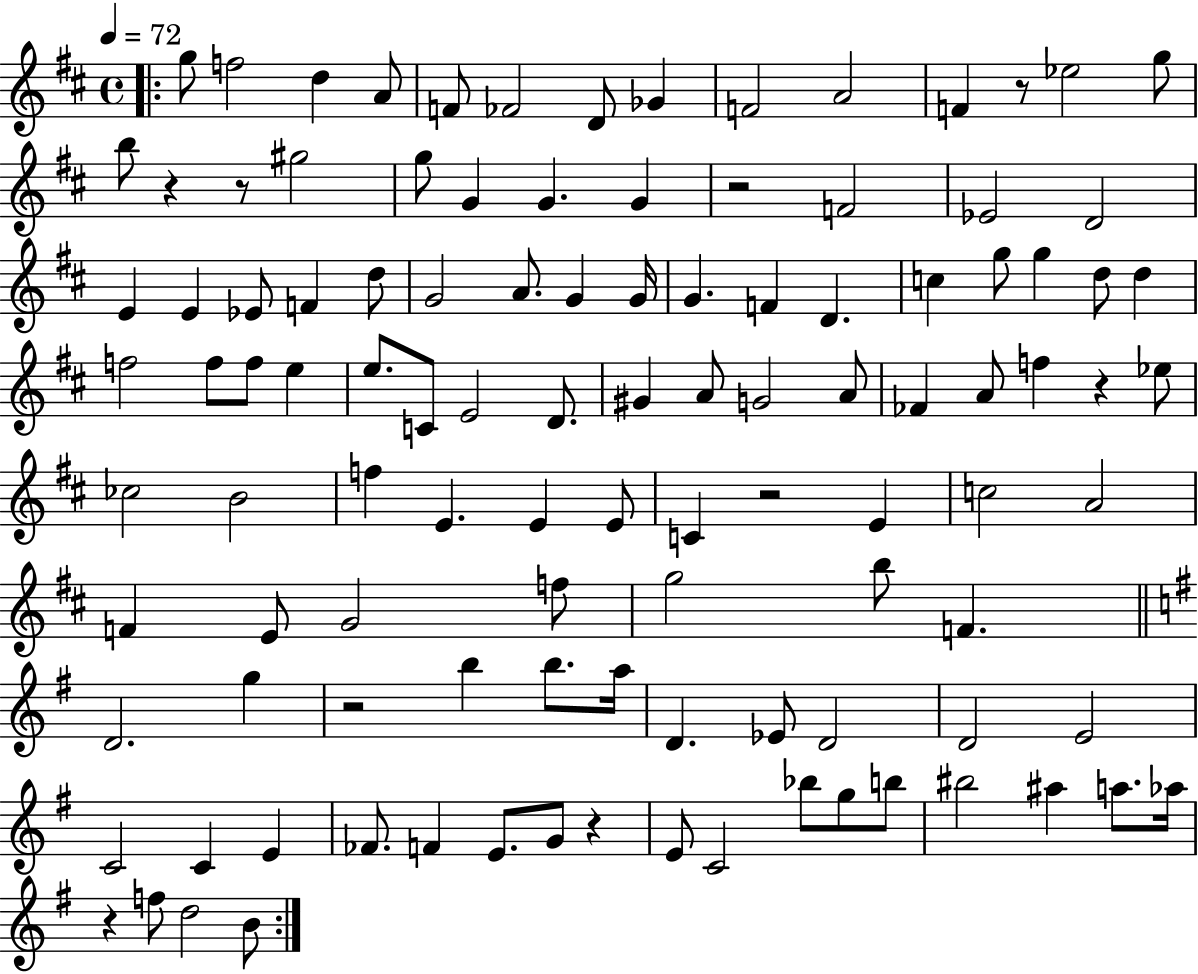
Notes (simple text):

G5/e F5/h D5/q A4/e F4/e Fb4/h D4/e Gb4/q F4/h A4/h F4/q R/e Eb5/h G5/e B5/e R/q R/e G#5/h G5/e G4/q G4/q. G4/q R/h F4/h Eb4/h D4/h E4/q E4/q Eb4/e F4/q D5/e G4/h A4/e. G4/q G4/s G4/q. F4/q D4/q. C5/q G5/e G5/q D5/e D5/q F5/h F5/e F5/e E5/q E5/e. C4/e E4/h D4/e. G#4/q A4/e G4/h A4/e Fb4/q A4/e F5/q R/q Eb5/e Cb5/h B4/h F5/q E4/q. E4/q E4/e C4/q R/h E4/q C5/h A4/h F4/q E4/e G4/h F5/e G5/h B5/e F4/q. D4/h. G5/q R/h B5/q B5/e. A5/s D4/q. Eb4/e D4/h D4/h E4/h C4/h C4/q E4/q Fb4/e. F4/q E4/e. G4/e R/q E4/e C4/h Bb5/e G5/e B5/e B#5/h A#5/q A5/e. Ab5/s R/q F5/e D5/h B4/e